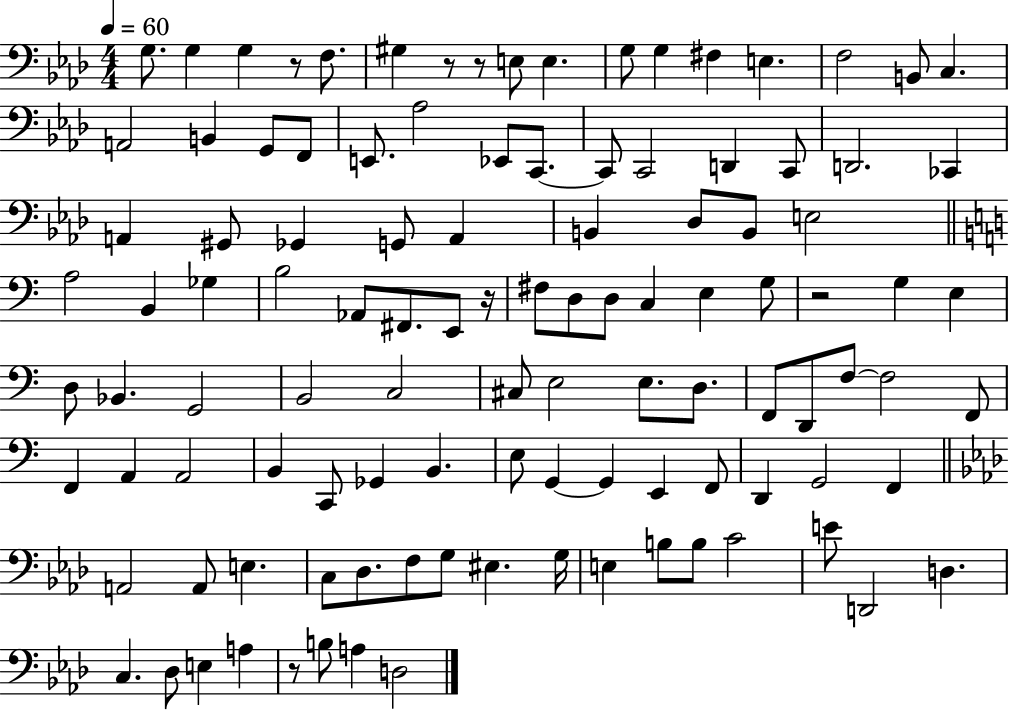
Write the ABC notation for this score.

X:1
T:
M:4/4
L:1/8
Q:1/4=60
K:Ab clef=bass
G,3/2 G,2 G,2 z F,3/2 | ^G,2 z z =E, =E,3 | G, G,2 ^F,2 =E,3 | F,4 =B,, C,3 |
=A,,4 =B,,2 G,, F,, | =E,,3/2 A,4 _E,, C,,3/2- | C,, C,,4 =D,,2 C,, | =D,,6 _C,,2 |
=A,,2 ^G,, _G,,2 =G,, =A,,2 | =B,,2 D, =B,, =E,4 ||
K:C clef=bass
A,4 B,,2 _G,2 | B,4 _A,, ^F,,3/2 E,, z/2 | ^F, D, D, C,2 E,2 G, | z4 G,2 E,2 |
D, _B,,3 G,,4 | B,,4 C,4 | ^C, E,4 E,3/2 D,3/2 | F,, D,, F,- F,4 F,, |
F,,2 A,,2 A,,4 | B,,2 C,, _G,,2 B,,3 | E, G,,2- G,,2 E,,2 F,, | D,,2 G,,4 F,,2 ||
K:Ab clef=bass
=A,,4 =A,, =E,3 | C, D,3/2 F, G, ^E,3 G,/2 | =E,2 =B, =B, C4 | =E =D,,4 =D,3 |
C,3 D, =E,2 =A,2 | z =B, =A,2 =D,4 |]